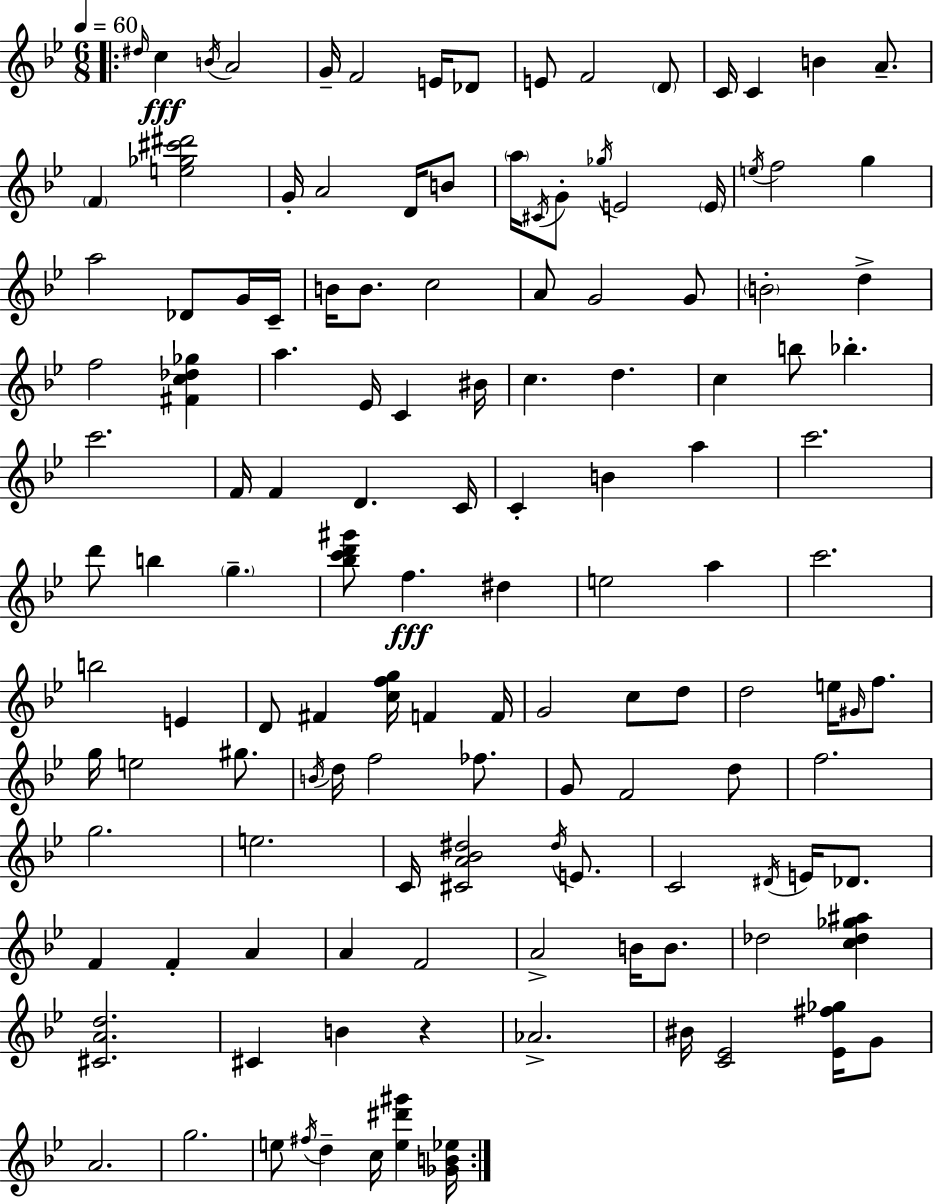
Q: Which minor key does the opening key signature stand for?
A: G minor